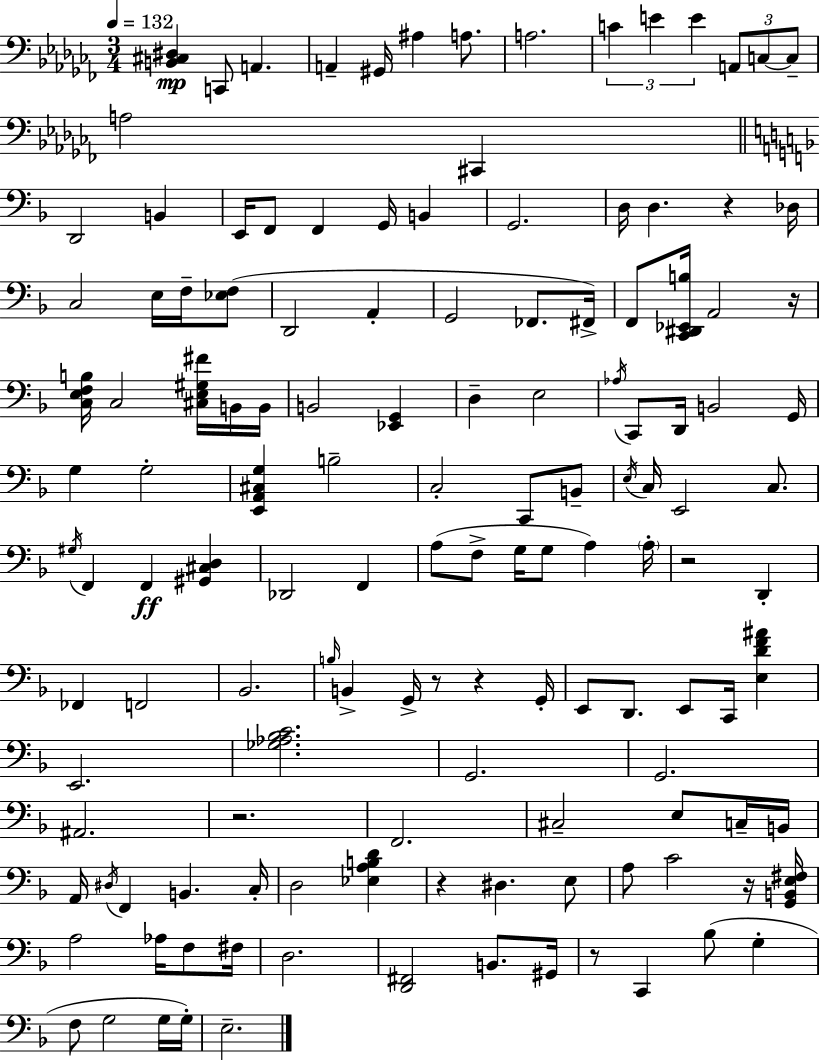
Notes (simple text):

[B2,C#3,D#3]/q C2/e A2/q. A2/q G#2/s A#3/q A3/e. A3/h. 3(C4/q E4/q E4/q) 3(A2/e C3/e C3/e) A3/h C#2/q D2/h B2/q E2/s F2/e F2/q G2/s B2/q G2/h. D3/s D3/q. R/q Db3/s C3/h E3/s F3/s [Eb3,F3]/e D2/h A2/q G2/h Fb2/e. F#2/s F2/e [C2,D#2,Eb2,B3]/s A2/h R/s [C3,E3,F3,B3]/s C3/h [C#3,E3,G#3,F#4]/s B2/s B2/s B2/h [Eb2,G2]/q D3/q E3/h {Ab3/s} C2/e D2/s B2/h G2/s G3/q G3/h [E2,A2,C#3,G3]/q B3/h C3/h C2/e B2/e {E3/s} C3/s E2/h C3/e. {G#3/s} F2/q F2/q [G#2,C#3,D3]/q Db2/h F2/q A3/e F3/e G3/s G3/e A3/q A3/s R/h D2/q Fb2/q F2/h Bb2/h. {B3/s} B2/q G2/s R/e R/q G2/s E2/e D2/e. E2/e C2/s [E3,D4,F4,A#4]/q E2/h. [Gb3,Ab3,Bb3,C4]/h. G2/h. G2/h. A#2/h. R/h. F2/h. C#3/h E3/e C3/s B2/s A2/s {D#3/s} F2/q B2/q. C3/s D3/h [Eb3,A3,B3,D4]/q R/q D#3/q. E3/e A3/e C4/h R/s [G2,B2,E3,F#3]/s A3/h Ab3/s F3/e F#3/s D3/h. [D2,F#2]/h B2/e. G#2/s R/e C2/q Bb3/e G3/q F3/e G3/h G3/s G3/s E3/h.